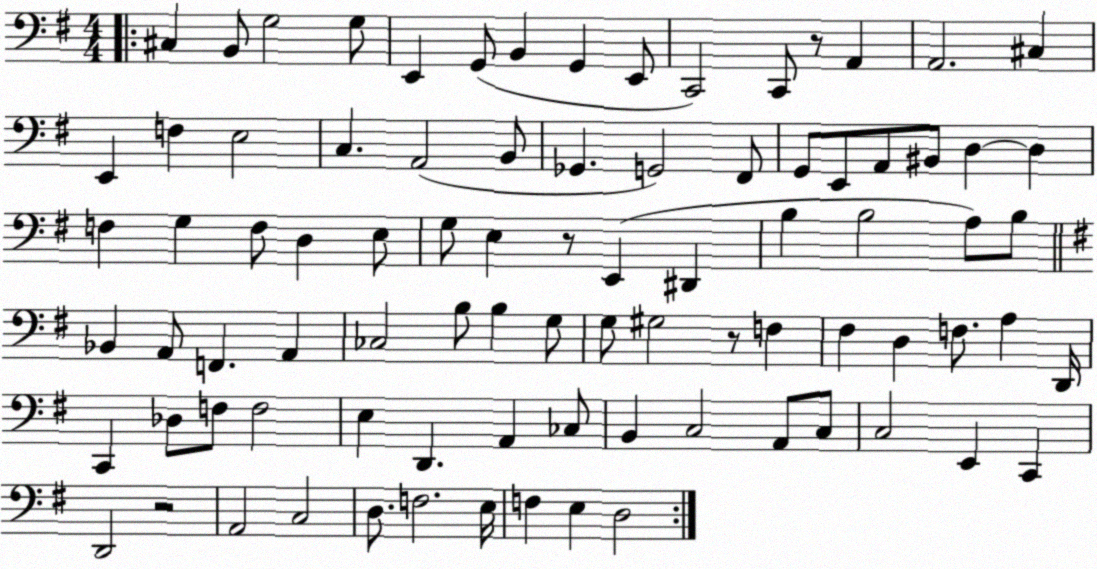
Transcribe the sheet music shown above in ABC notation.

X:1
T:
M:4/4
L:1/8
K:G clef=bass
|: ^C,2 B,, G,4 G, | E,,2 (G,, B,,2 G,,2 E,, | C,,4) C,, z A,,2 | A,,6 ^C,2 |
E,,2 =F,2 E,4 | C,3 (A,,4 B,, | _G,,3 =G,,4) F,, | G,, E,, A,, ^B,, D,2- D,2 |
=F,2 G,2 =F, D,2 E, | G, E,2 z (E,,2 ^D,,2 | B,2 B,4 A,) B, ||
K:Em clef=bass
_B,,2 A,, =F,,3 A,,2 | _C,4 B, B,2 G, | G, ^G,4 z =F,2 | F,2 D,2 =F,3/2 A,2 D,,/2 |
C,,2 _D, =F, =F,4 | E,2 D,,3 A,,2 _C, | B,,2 C,4 A,, C, | C,4 E,,2 C,,2 |
D,,4 z4 | A,,4 C,4 | D,3/2 =F,6 E,/2 | =F,2 E,2 D,4 :|